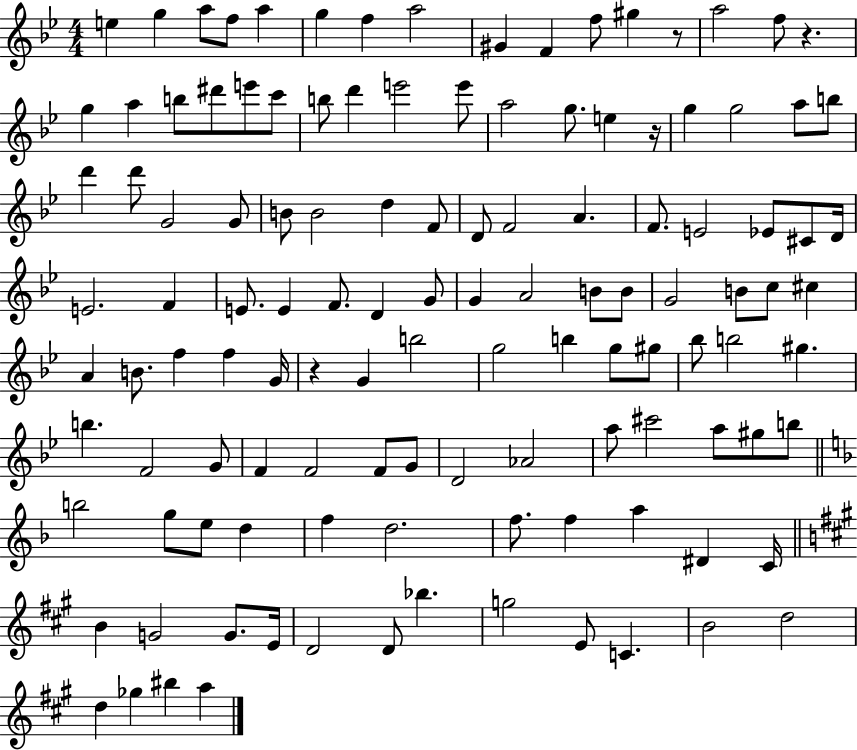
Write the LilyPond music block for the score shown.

{
  \clef treble
  \numericTimeSignature
  \time 4/4
  \key bes \major
  e''4 g''4 a''8 f''8 a''4 | g''4 f''4 a''2 | gis'4 f'4 f''8 gis''4 r8 | a''2 f''8 r4. | \break g''4 a''4 b''8 dis'''8 e'''8 c'''8 | b''8 d'''4 e'''2 e'''8 | a''2 g''8. e''4 r16 | g''4 g''2 a''8 b''8 | \break d'''4 d'''8 g'2 g'8 | b'8 b'2 d''4 f'8 | d'8 f'2 a'4. | f'8. e'2 ees'8 cis'8 d'16 | \break e'2. f'4 | e'8. e'4 f'8. d'4 g'8 | g'4 a'2 b'8 b'8 | g'2 b'8 c''8 cis''4 | \break a'4 b'8. f''4 f''4 g'16 | r4 g'4 b''2 | g''2 b''4 g''8 gis''8 | bes''8 b''2 gis''4. | \break b''4. f'2 g'8 | f'4 f'2 f'8 g'8 | d'2 aes'2 | a''8 cis'''2 a''8 gis''8 b''8 | \break \bar "||" \break \key f \major b''2 g''8 e''8 d''4 | f''4 d''2. | f''8. f''4 a''4 dis'4 c'16 | \bar "||" \break \key a \major b'4 g'2 g'8. e'16 | d'2 d'8 bes''4. | g''2 e'8 c'4. | b'2 d''2 | \break d''4 ges''4 bis''4 a''4 | \bar "|."
}